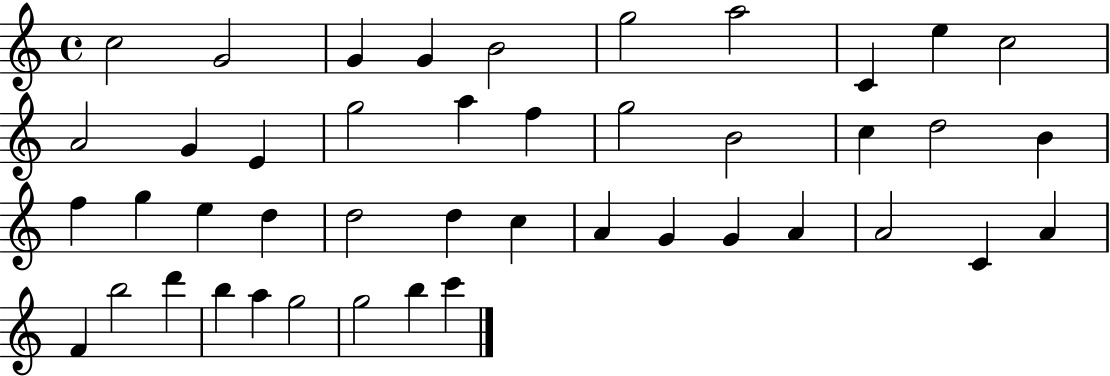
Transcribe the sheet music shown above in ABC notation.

X:1
T:
M:C
L:1/8
K:C
c4 G4 | G2 G2 B4 | g4 a4 | C2 e2 c4 |
A4 G2 E2 | g4 a2 f2 | g4 B4 | c2 d4 B2 |
f2 g2 e2 d2 | d4 d2 c2 | A2 G2 G2 A2 | A4 C2 A2 |
F2 b4 d'2 | b2 a2 g4 | g4 b2 c'2 |]